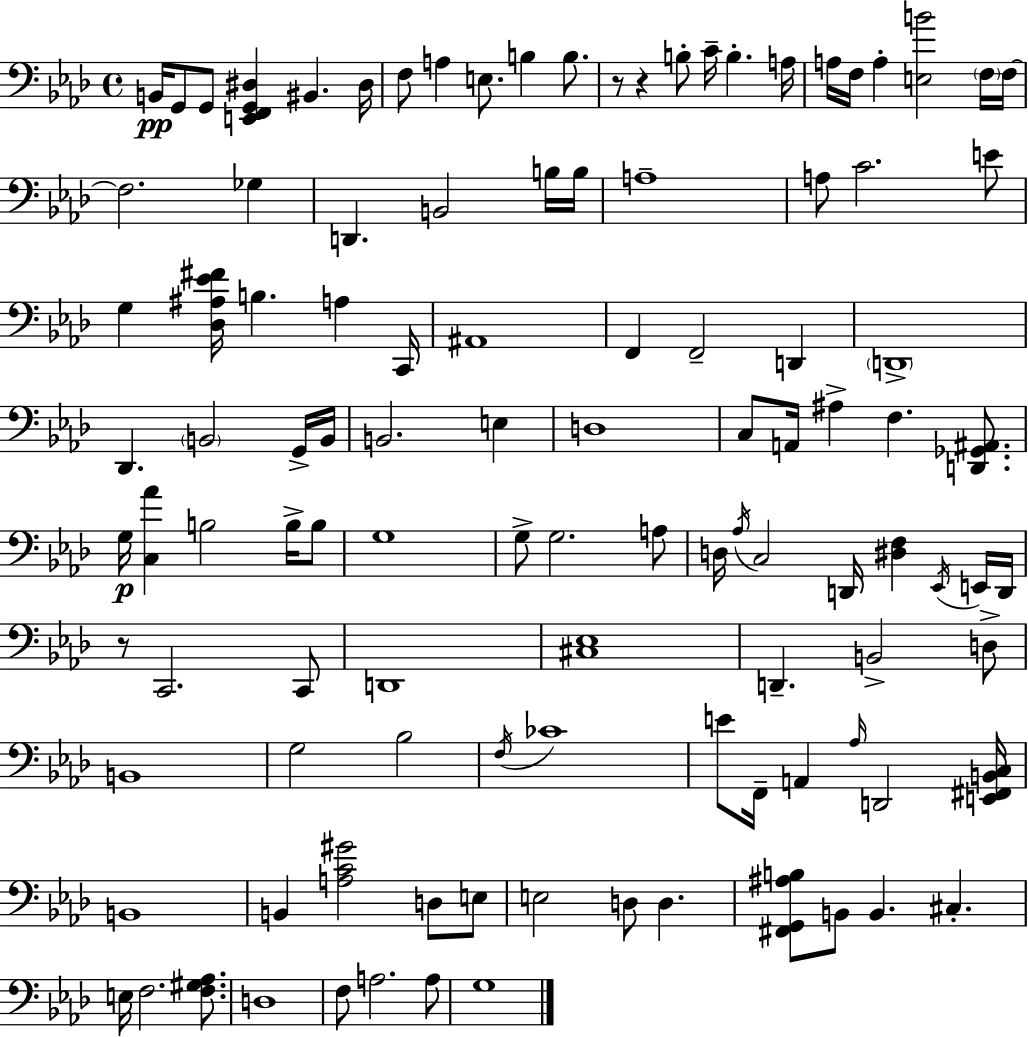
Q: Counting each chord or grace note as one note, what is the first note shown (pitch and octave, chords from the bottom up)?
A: B2